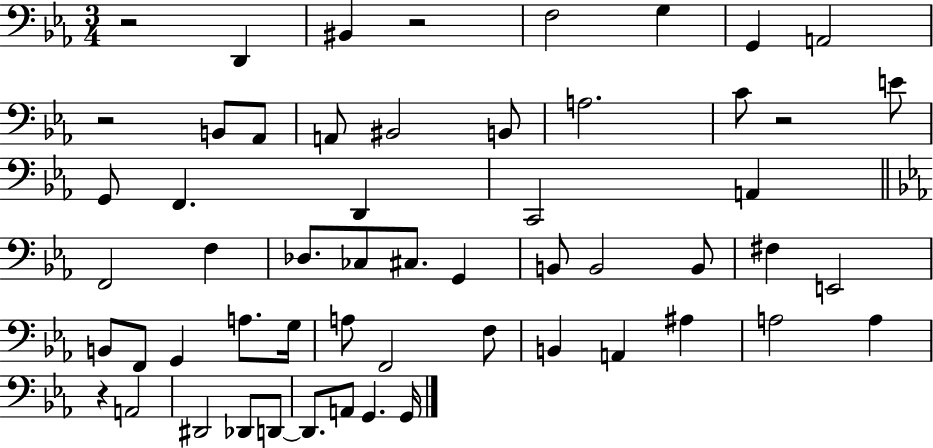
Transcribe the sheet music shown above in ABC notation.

X:1
T:
M:3/4
L:1/8
K:Eb clef=bass
z4 D,,2 | ^B,,2 z4 | F,4 G,2 | G,,2 =A,,4 |
z4 =B,, A,, | =A,, ^B,,4 =B,, | =A,6 | C z4 =E |
G,, F,,3 D,,2 | C,,4 =A,,2 ||
K:Eb clef=bass
F,,4 F,2 | _D,3/2 _C, ^C,3/2 G,,2 | =B,, =B,,4 =B,, | ^F,2 =E,,4 |
=B,, F,, G,,2 =A,3/2 G,/2 | =A, F,,4 F, | =B,,2 =A,,2 ^A,2 | =A,4 =A,2 |
z2 =A,,4 | ^D,,4 _D,, =D,,- | D,,3/2 =A,, G,,3 G,,/2 |]